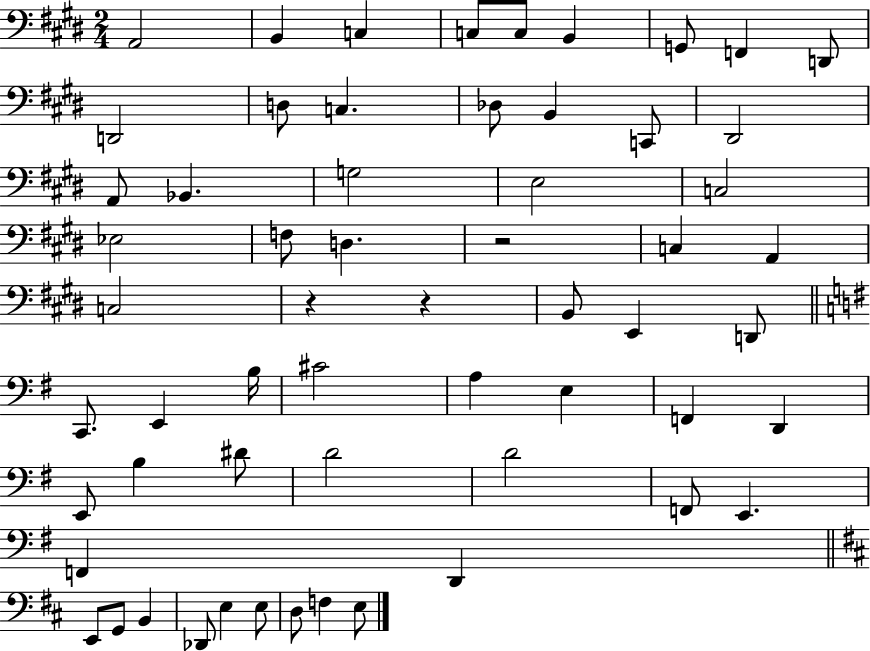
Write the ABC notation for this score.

X:1
T:
M:2/4
L:1/8
K:E clef=bass
A,,4 | B,,2 =C,2 | =C, =C, B,,2 | =G,, =F,,2 =D,, |
=D,,4 | =D, =C,3 | _D, B,,2 =C,, | D,,4 |
A,, _B,,3 | =G,4 | E,4 | =C,4 |
_E,4 | =F, =D,3 | z4 | =C,2 A,,2 |
=C,4 | z2 z2 | B,, E,,2 =D,, ||
K:G clef=bass
C,,3/2 E,,2 B,/2 | ^C4 | A,2 E,2 | =F,,2 D,,2 |
E,, B,2 ^D | D4 | D4 | =F,, E,,3 |
=F,,2 D,,2 ||
K:Bm clef=bass
E,, G,, B,,2 | _D,, E,2 E, | D, =F,2 E, |]